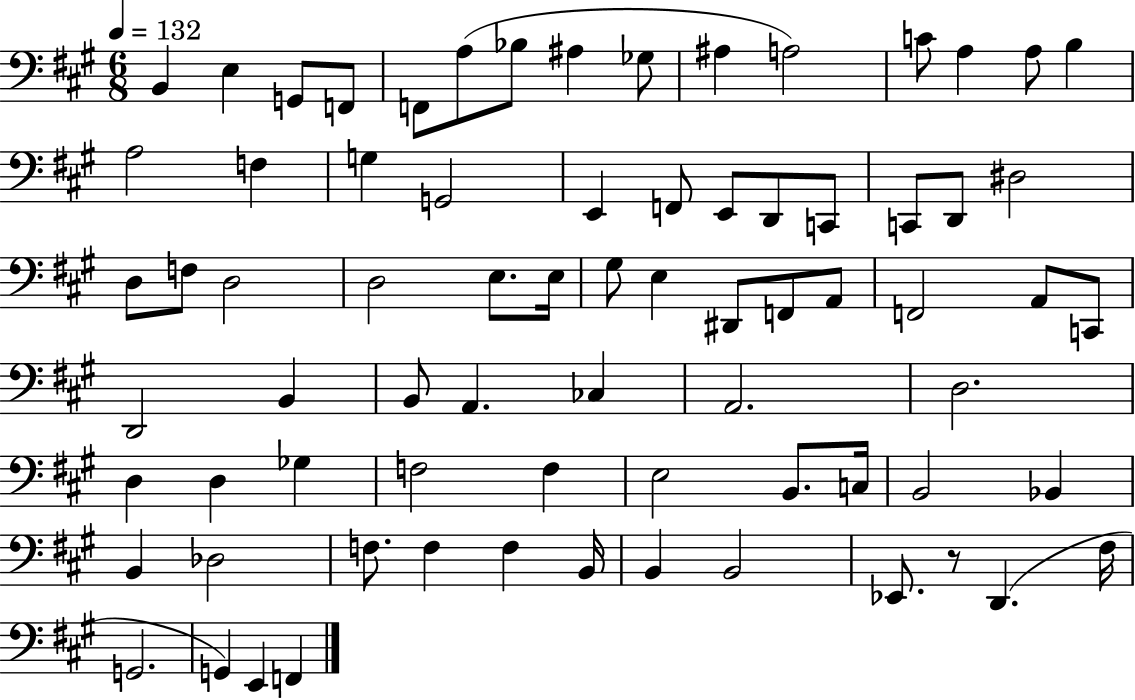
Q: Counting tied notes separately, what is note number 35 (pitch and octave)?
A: E3